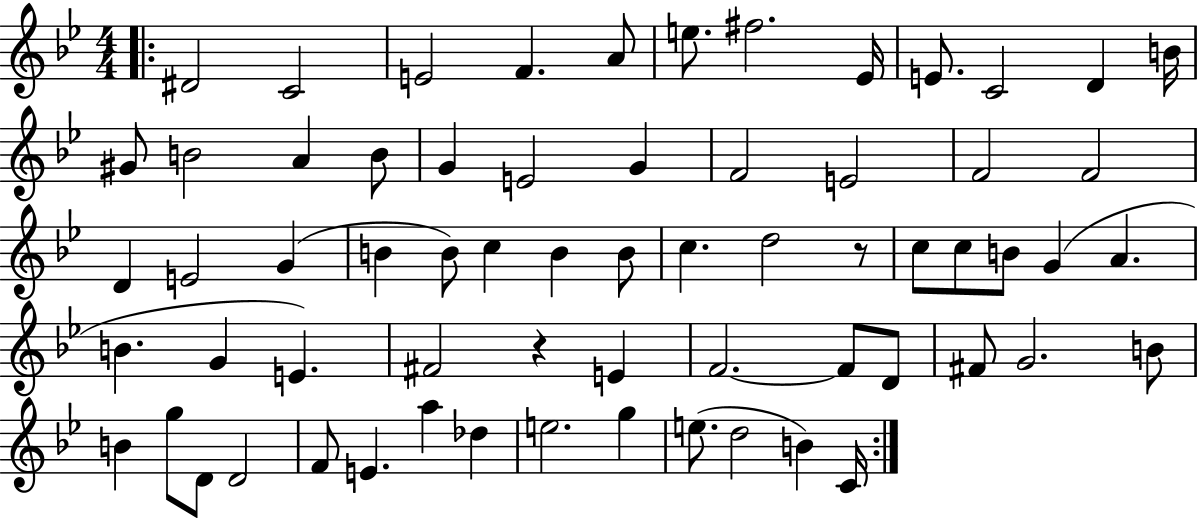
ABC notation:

X:1
T:
M:4/4
L:1/8
K:Bb
|: ^D4 C4 | =E4 F3 A | =e3/2 ^f6 _E/2 | =E3/2 C4 D2 =B/2 |
^G =B4 A2 =B | G2 =E4 G2 | F4 =E4 | F4 F4 |
D2 =E4 (G2 | =B2 =B) c2 =B2 =B | c3 d4 z | c c =B (G2 A3 |
=B3 G2 =E3) | ^F4 z2 =E2 | F6- F D | ^F G6 =B |
=B2 g D D4 | F =E3 a2 _d2 | =e6 g2 | (=e3/2 d4 =B2) C/2 :|